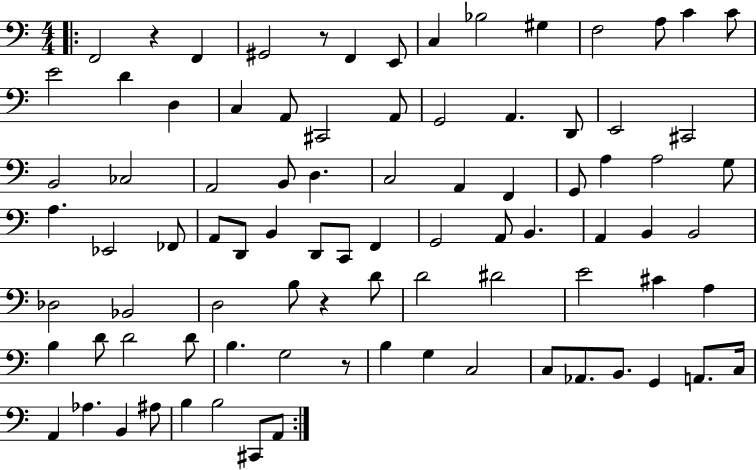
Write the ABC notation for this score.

X:1
T:
M:4/4
L:1/8
K:C clef=bass
|: F,,4 z2 F,,2 | ^G,,4 z F,,2 E,, | C,2 _B,4 ^G,2 | F,4 A, C2 C |
E4 D2 D,2 | C,2 A,, ^C,,4 A,, | G,,4 A,,3 D,, | E,,4 ^C,,4 |
B,,4 _C,4 | A,,4 B,, D,3 | C,4 A,,2 F,,2 | G,, A,2 A,4 G, |
A,3 _E,,4 _F,, | A,, D,, B,,2 D,, C,, F,,2 | G,,4 A,, B,,3 | A,,2 B,,2 B,,4 |
_D,4 _B,,4 | D,4 B, z2 D | D4 ^D4 | E4 ^C2 A,2 |
B,2 D D4 D | B,3 G,4 z | B,2 G,2 C,4 | C, _A,,3/2 B,,3/2 G,,2 =A,,3/2 C,/2 |
A,,2 _A,3 B,,2 ^A, | B,2 B,4 ^C,, A,, :|